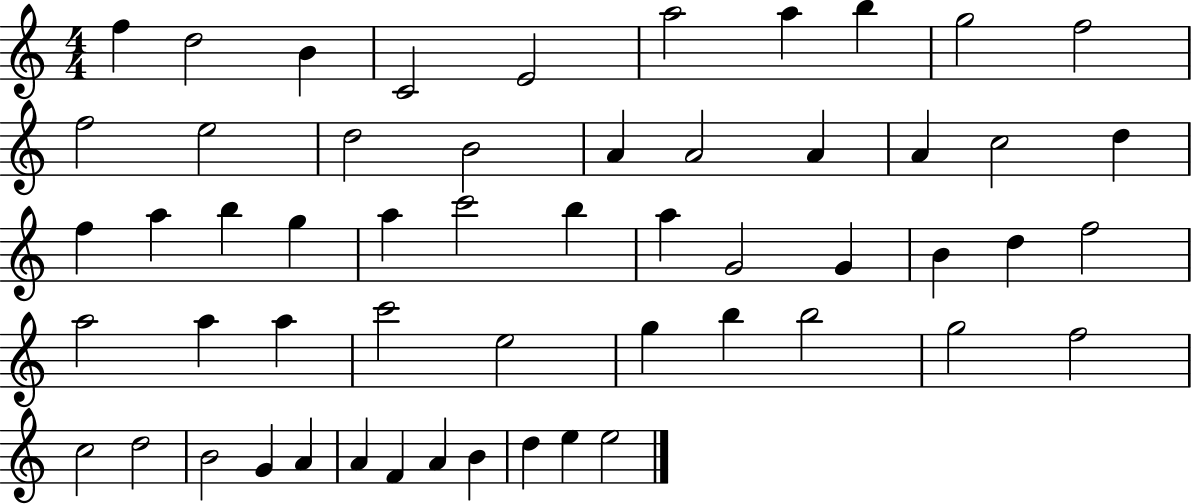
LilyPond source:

{
  \clef treble
  \numericTimeSignature
  \time 4/4
  \key c \major
  f''4 d''2 b'4 | c'2 e'2 | a''2 a''4 b''4 | g''2 f''2 | \break f''2 e''2 | d''2 b'2 | a'4 a'2 a'4 | a'4 c''2 d''4 | \break f''4 a''4 b''4 g''4 | a''4 c'''2 b''4 | a''4 g'2 g'4 | b'4 d''4 f''2 | \break a''2 a''4 a''4 | c'''2 e''2 | g''4 b''4 b''2 | g''2 f''2 | \break c''2 d''2 | b'2 g'4 a'4 | a'4 f'4 a'4 b'4 | d''4 e''4 e''2 | \break \bar "|."
}